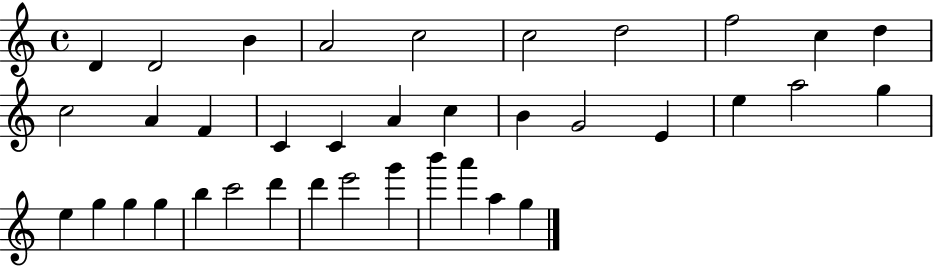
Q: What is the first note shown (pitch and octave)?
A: D4